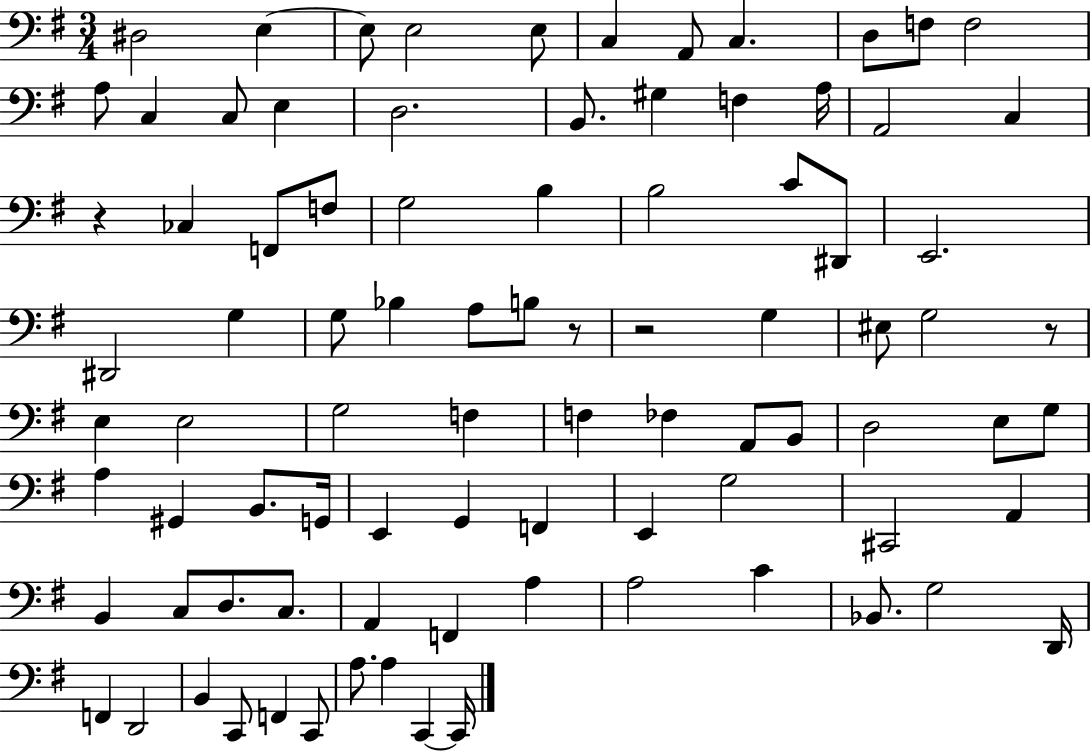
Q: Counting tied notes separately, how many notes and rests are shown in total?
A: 88